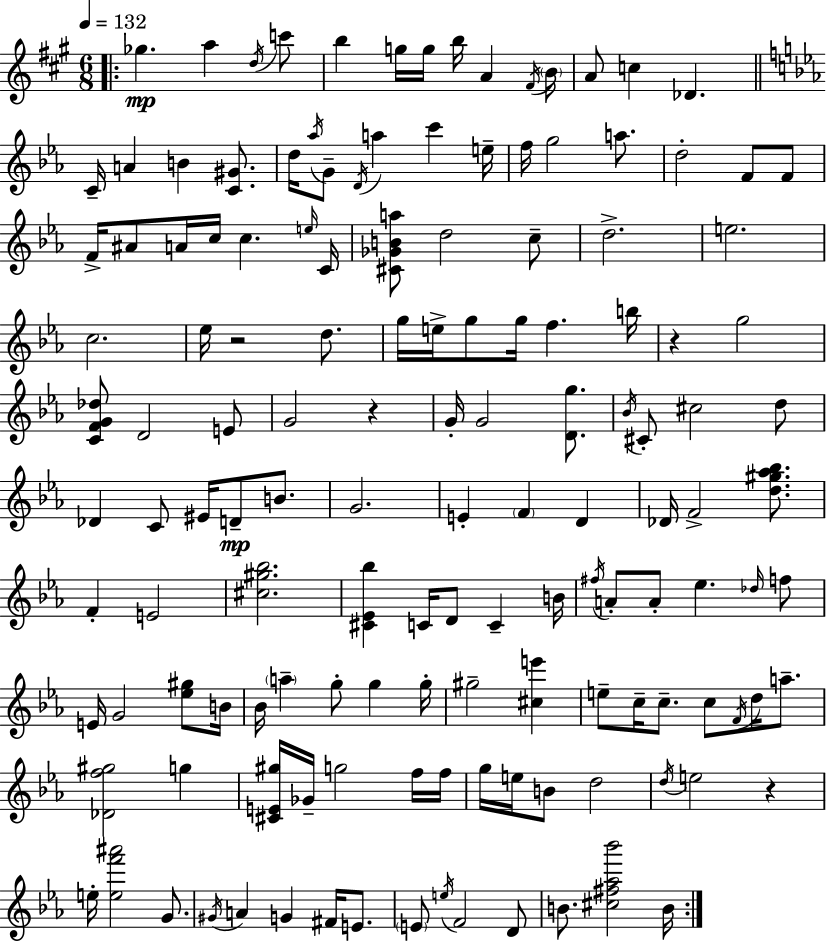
Gb5/q. A5/q {D5/s} C6/e B5/q G5/s G5/s B5/s A4/q {F#4/s} B4/s A4/e C5/q Db4/q. C4/s A4/q B4/q [C4,G#4]/e. D5/s {Ab5/s} G4/e {D4/s} A5/q C6/q E5/s F5/s G5/h A5/e. D5/h F4/e F4/e F4/s A#4/e A4/s C5/s C5/q. {E5/s} C4/s [C#4,Gb4,B4,A5]/e D5/h C5/e D5/h. E5/h. C5/h. Eb5/s R/h D5/e. G5/s E5/s G5/e G5/s F5/q. B5/s R/q G5/h [C4,F4,G4,Db5]/e D4/h E4/e G4/h R/q G4/s G4/h [D4,G5]/e. {Bb4/s} C#4/e C#5/h D5/e Db4/q C4/e E#4/s D4/e B4/e. G4/h. E4/q F4/q D4/q Db4/s F4/h [D5,G#5,Ab5,Bb5]/e. F4/q E4/h [C#5,G#5,Bb5]/h. [C#4,Eb4,Bb5]/q C4/s D4/e C4/q B4/s {F#5/s} A4/e A4/e Eb5/q. {Db5/s} F5/e E4/s G4/h [Eb5,G#5]/e B4/s Bb4/s A5/q G5/e G5/q G5/s G#5/h [C#5,E6]/q E5/e C5/s C5/e. C5/e {F4/s} D5/s A5/e. [Db4,F5,G#5]/h G5/q [C#4,E4,G#5]/s Gb4/s G5/h F5/s F5/s G5/s E5/s B4/e D5/h {D5/s} E5/h R/q E5/s [E5,F6,A#6]/h G4/e. {G#4/s} A4/q G4/q F#4/s E4/e. E4/e {E5/s} F4/h D4/e B4/e. [C#5,F#5,Ab5,Bb6]/h B4/s